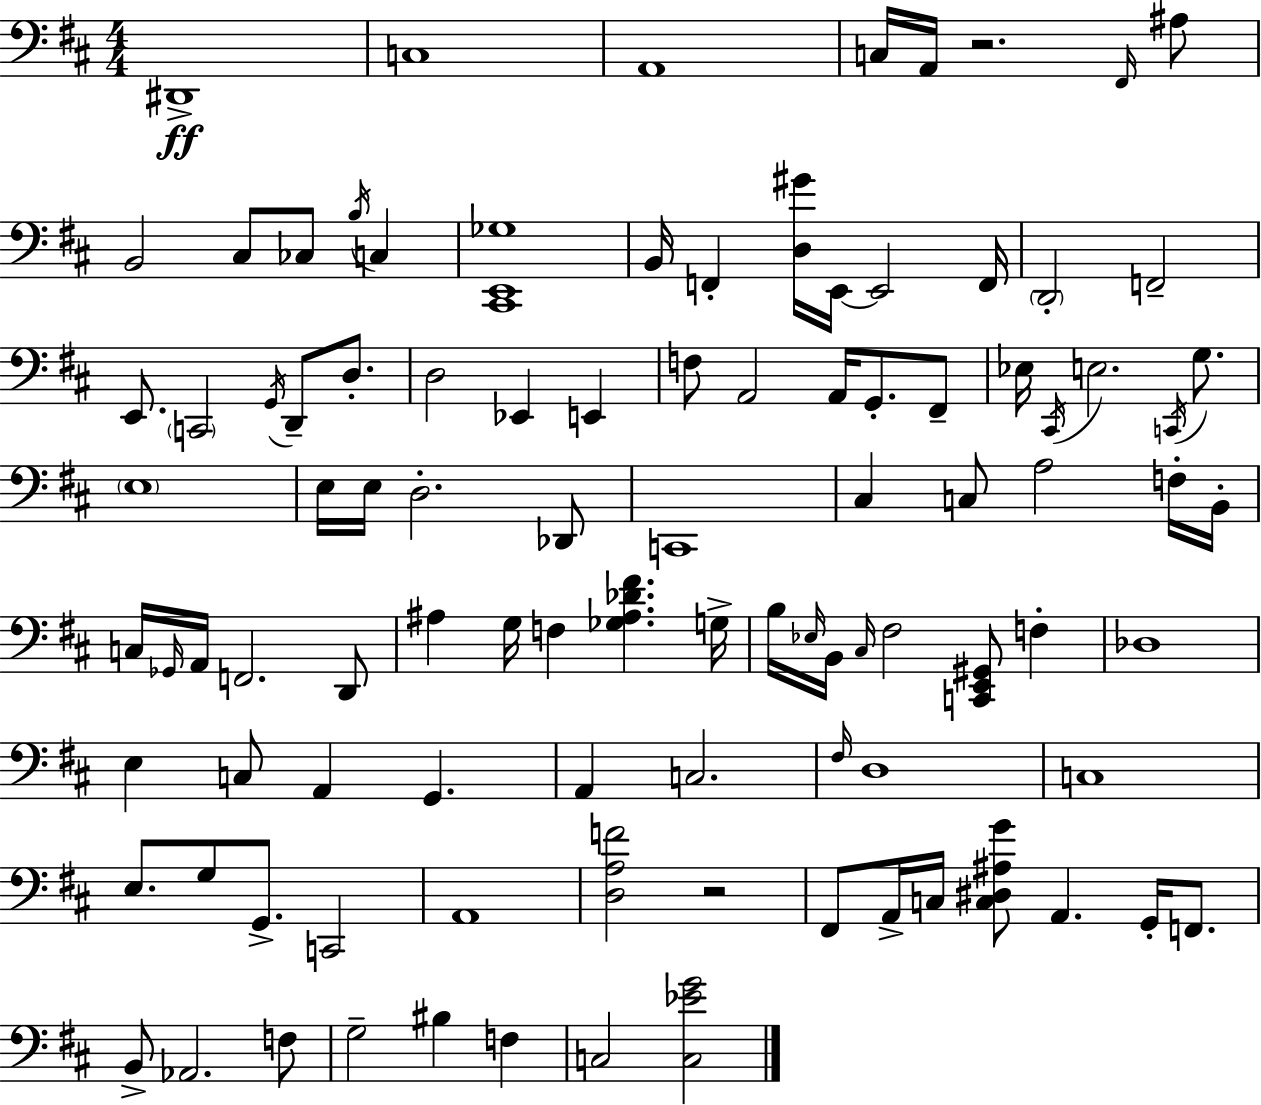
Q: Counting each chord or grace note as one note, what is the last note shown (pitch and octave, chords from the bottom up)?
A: [C3,Eb4,G4]